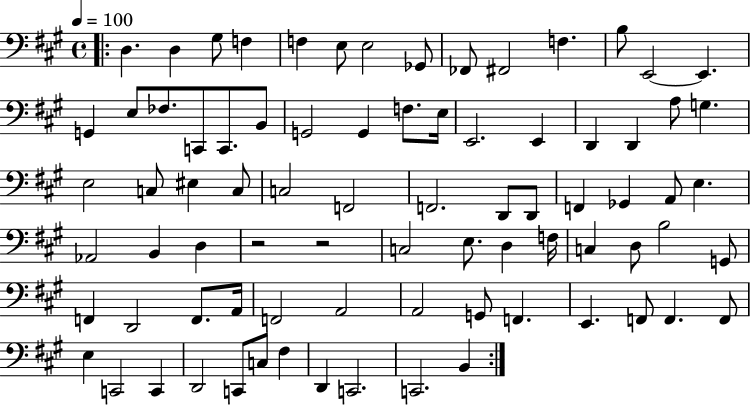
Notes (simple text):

D3/q. D3/q G#3/e F3/q F3/q E3/e E3/h Gb2/e Fb2/e F#2/h F3/q. B3/e E2/h E2/q. G2/q E3/e Fb3/e. C2/e C2/e. B2/e G2/h G2/q F3/e. E3/s E2/h. E2/q D2/q D2/q A3/e G3/q. E3/h C3/e E#3/q C3/e C3/h F2/h F2/h. D2/e D2/e F2/q Gb2/q A2/e E3/q. Ab2/h B2/q D3/q R/h R/h C3/h E3/e. D3/q F3/s C3/q D3/e B3/h G2/e F2/q D2/h F2/e. A2/s F2/h A2/h A2/h G2/e F2/q. E2/q. F2/e F2/q. F2/e E3/q C2/h C2/q D2/h C2/e C3/e F#3/q D2/q C2/h. C2/h. B2/q